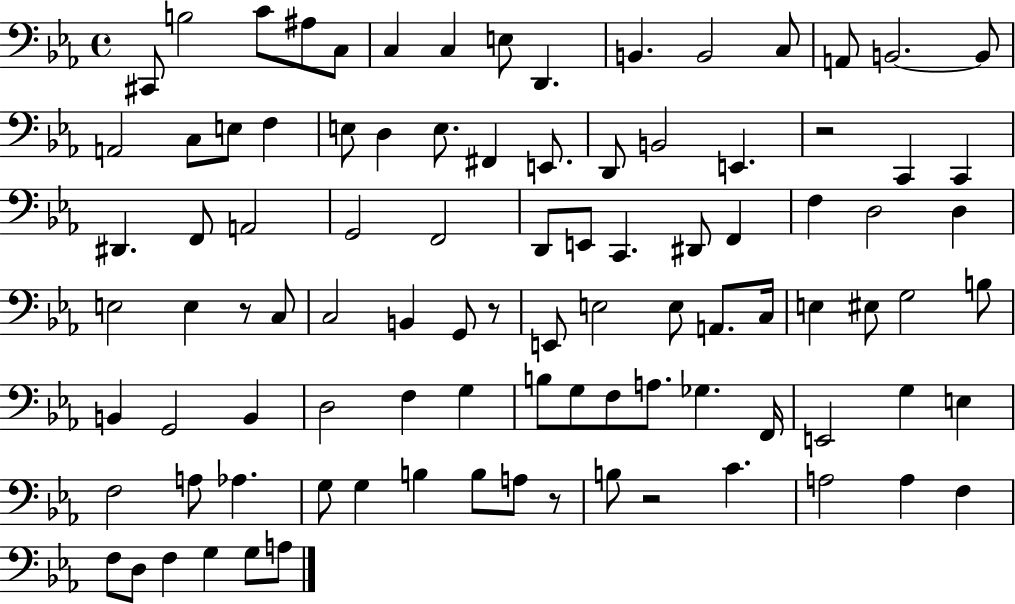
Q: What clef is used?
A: bass